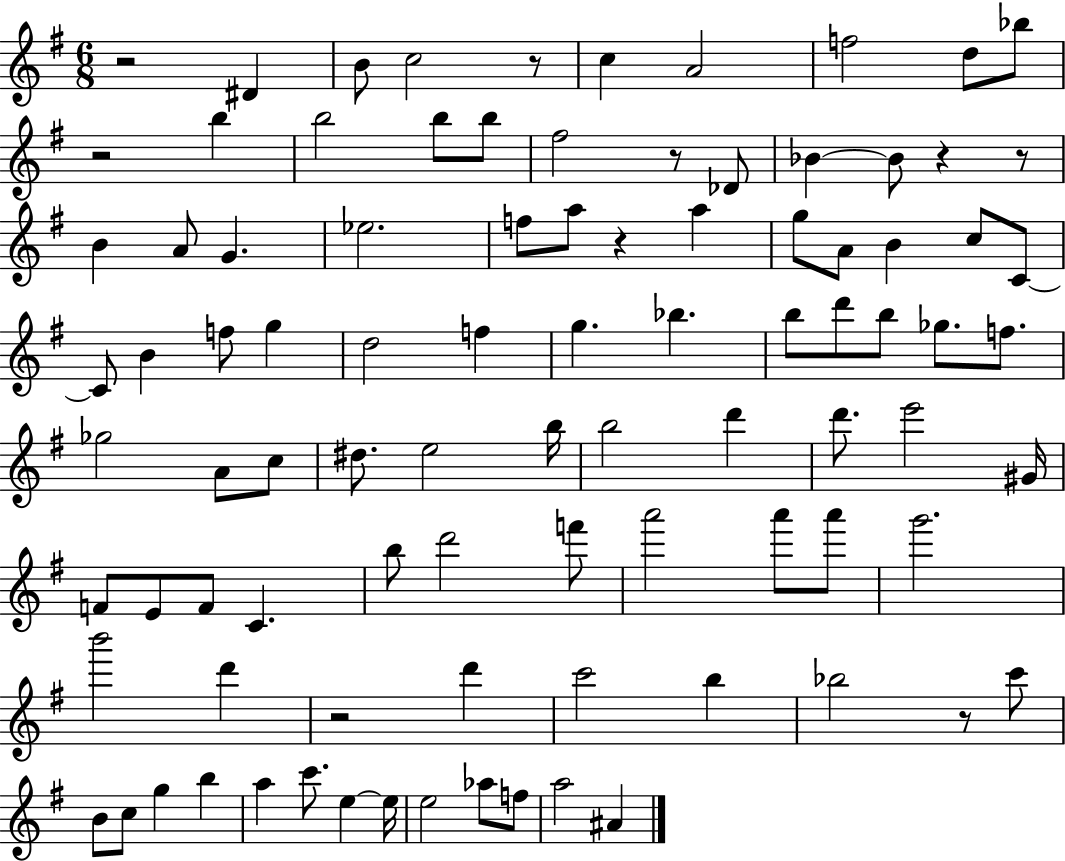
X:1
T:
M:6/8
L:1/8
K:G
z4 ^D2 | B c4 z | c2 A4 | =f4 d _b |
z4 b2 | b4 b b | f4 z _D | _B2- _B z2 z |
B2 A G3 | _e6 | =f a z2 a2 | g A B2 c C- |
C B2 =f g2 | d4 =f2 | g3 _b3 | b d' b _g3/2 =f3/2 |
_g4 A c | ^d3/2 e4 b/2 | b4 d'2 | d'3/2 e'4 ^G/2 |
=F E =F C3 | b d'4 =f' | a'4 a' a' | g'6 |
b'4 d'2 | z4 d'2 | c'4 b2 | _b4 z c' |
B c g2 b2 | a2 c'3/2 e2- e/2 | e4 _a =f | a4 ^A2 |]